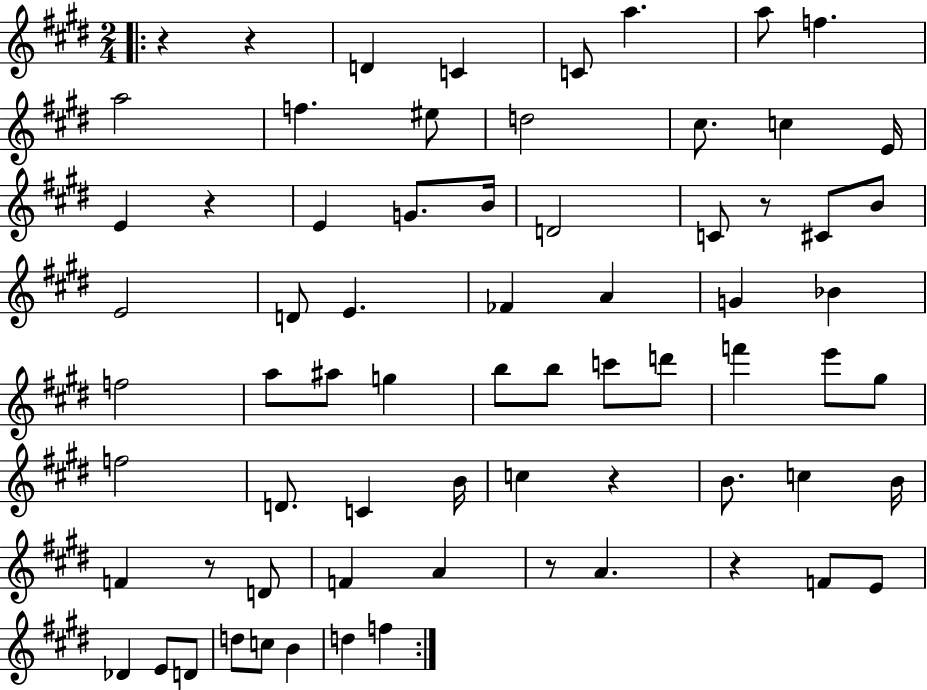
X:1
T:
M:2/4
L:1/8
K:E
|: z2 z2 | =D2 =C2 | =C a3 | a =f3 |
a4 | =f3 ^e | =d4 | c3/2 =c2 E/2 |
E2 z2 | E2 =G3/2 B/2 | =D4 | =C z ^C B |
E4 | =D E3 | _F2 A2 | =G2 _B2 |
=f4 | a ^a =g2 | b b =c' =d' | =f'2 e' g |
=f4 | =D3/2 =C2 B/2 | =c2 z2 | B3/2 =c2 B/2 |
=F2 z =D | =F2 A2 | z A3 | z2 =F E |
_D2 E =D | =d =c B2 | =d2 =f2 :|